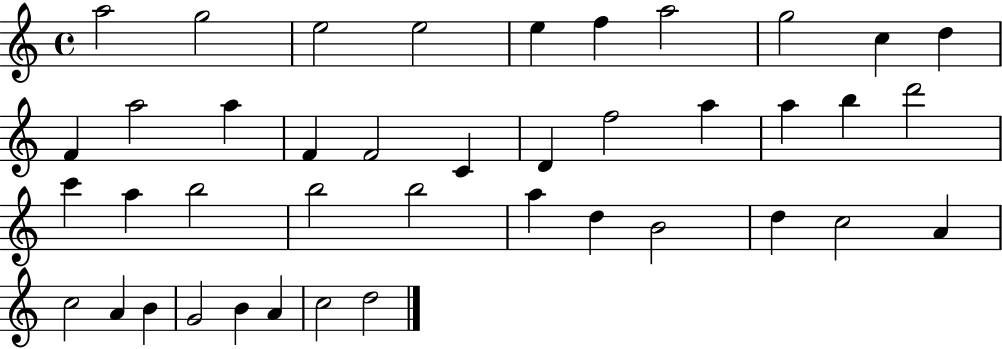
X:1
T:
M:C
L:1/8
K:C
a4 g4 | e4 e4 | e2 f2 a4 | g4 c2 d2 |
F2 a4 a2 | F2 F4 C2 | D2 f4 a2 | a2 b2 d'4 |
c'2 a2 b4 | b4 b4 | a2 d2 B4 | d2 c4 A2 |
c4 A2 B2 | G4 B2 A2 | c4 d4 |]